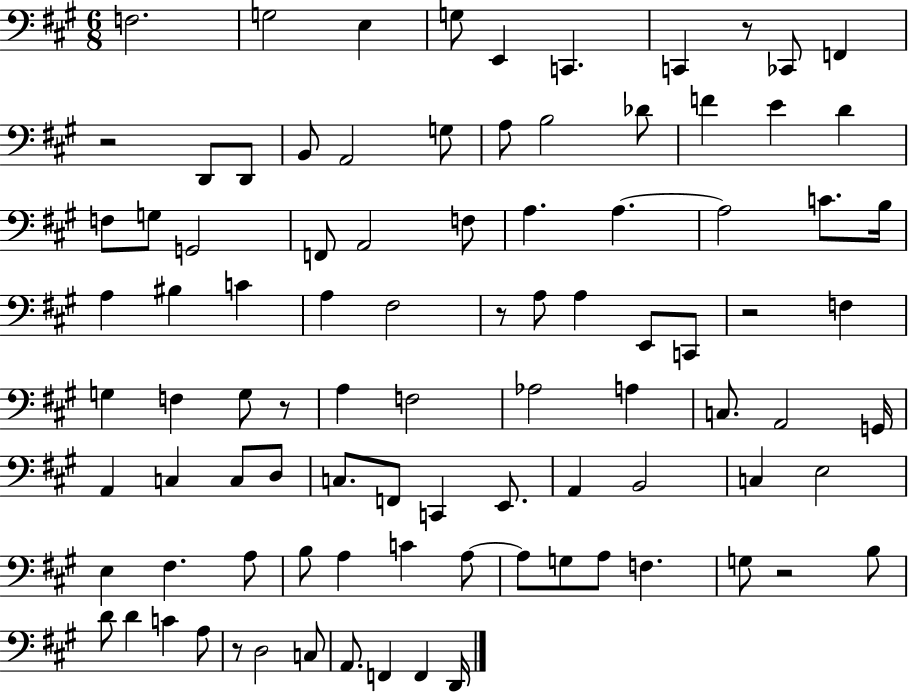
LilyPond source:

{
  \clef bass
  \numericTimeSignature
  \time 6/8
  \key a \major
  f2. | g2 e4 | g8 e,4 c,4. | c,4 r8 ces,8 f,4 | \break r2 d,8 d,8 | b,8 a,2 g8 | a8 b2 des'8 | f'4 e'4 d'4 | \break f8 g8 g,2 | f,8 a,2 f8 | a4. a4.~ | a2 c'8. b16 | \break a4 bis4 c'4 | a4 fis2 | r8 a8 a4 e,8 c,8 | r2 f4 | \break g4 f4 g8 r8 | a4 f2 | aes2 a4 | c8. a,2 g,16 | \break a,4 c4 c8 d8 | c8. f,8 c,4 e,8. | a,4 b,2 | c4 e2 | \break e4 fis4. a8 | b8 a4 c'4 a8~ | a8 g8 a8 f4. | g8 r2 b8 | \break d'8 d'4 c'4 a8 | r8 d2 c8 | a,8. f,4 f,4 d,16 | \bar "|."
}